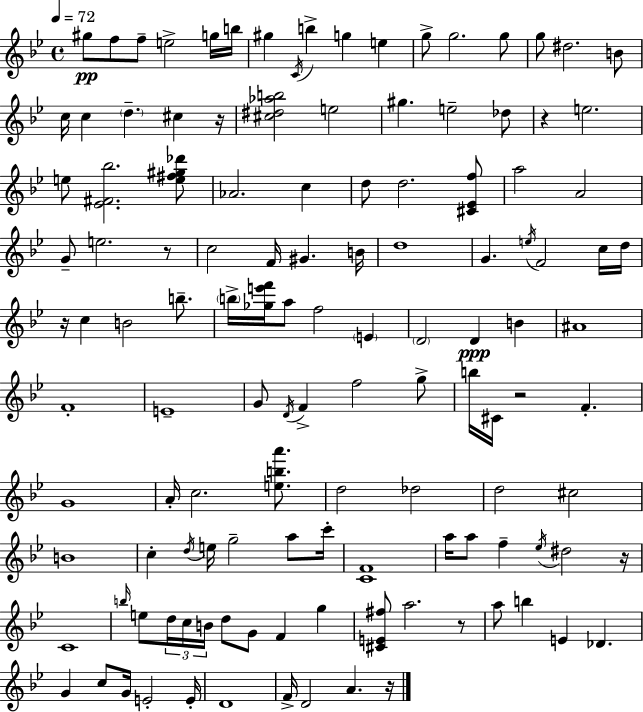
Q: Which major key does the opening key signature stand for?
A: Bb major